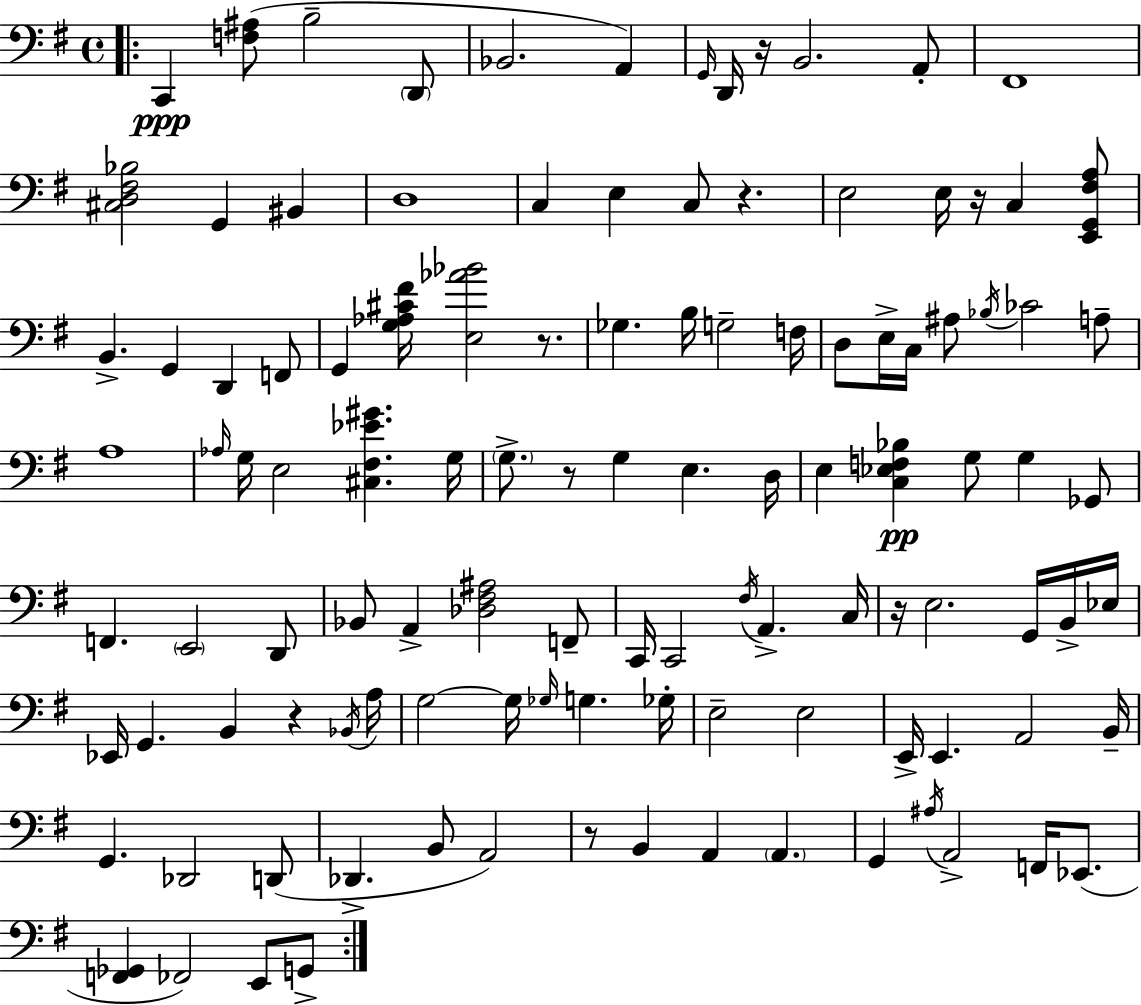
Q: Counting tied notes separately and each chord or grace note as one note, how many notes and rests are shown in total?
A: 113